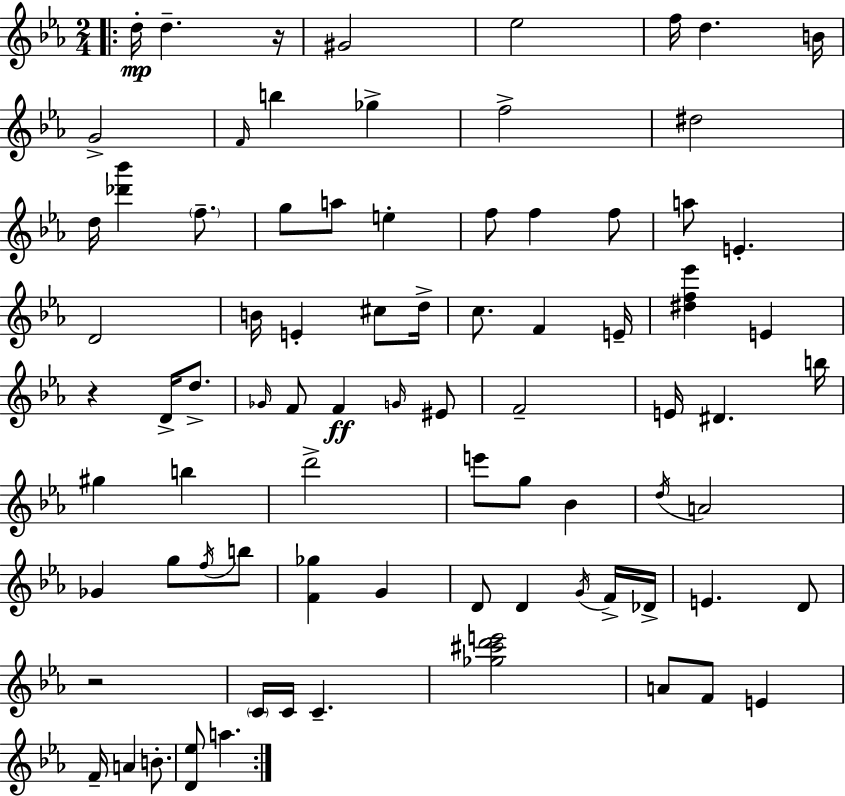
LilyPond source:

{
  \clef treble
  \numericTimeSignature
  \time 2/4
  \key ees \major
  \repeat volta 2 { \bar ".|:" d''16-.\mp d''4.-- r16 | gis'2 | ees''2 | f''16 d''4. b'16 | \break g'2-> | \grace { f'16 } b''4 ges''4-> | f''2-> | dis''2 | \break d''16 <des''' bes'''>4 \parenthesize f''8.-- | g''8 a''8 e''4-. | f''8 f''4 f''8 | a''8 e'4.-. | \break d'2 | b'16 e'4-. cis''8 d''16-> | c''8. f'4 e'16-- | <dis'' f'' ees'''>4 e'4 | \break r4 d'16-> d''8.-> | \grace { ges'16 } f'8 f'4\ff \grace { g'16 } eis'8 | f'2-- | e'16 dis'4. b''16 | \break gis''4 b''4 | d'''2-> | e'''8 g''8 bes'4 | \acciaccatura { d''16 } a'2 | \break ges'4 g''8 \acciaccatura { f''16 } b''8 | <f' ges''>4 g'4 | d'8 d'4 \acciaccatura { g'16 } f'16-> des'16-> | e'4. d'8 | \break r2 | \parenthesize c'16 c'16 c'4.-- | <ges'' cis''' d''' e'''>2 | a'8 f'8 e'4 | \break f'16-- a'4 b'8.-. | <d' ees''>8 a''4. | }
}